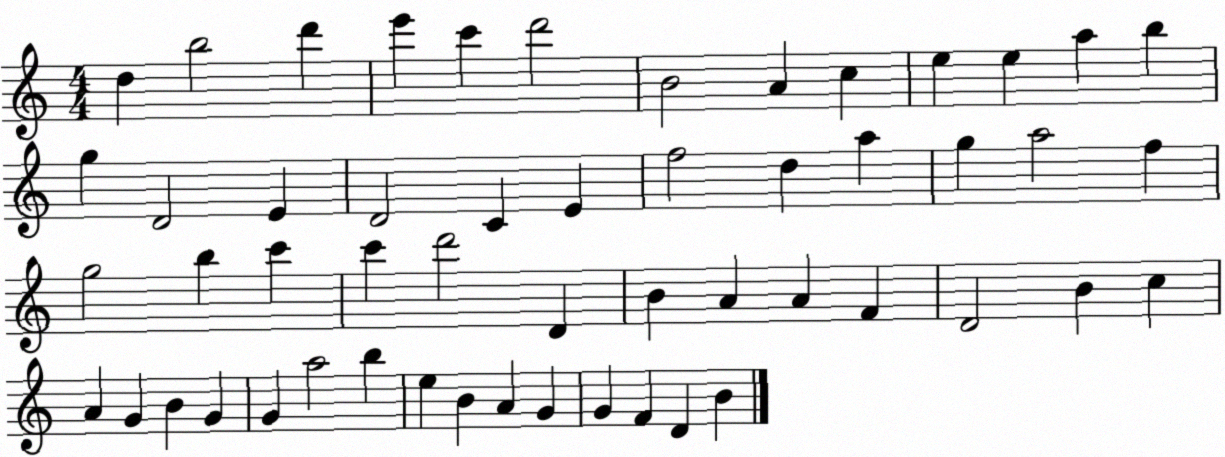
X:1
T:
M:4/4
L:1/8
K:C
d2 b4 d'2 | e'2 c'2 d'4 | B4 A2 c2 | e2 e2 a2 b2 |
g2 D4 E2 | D4 C2 E2 | f4 d2 a2 | g2 a4 f2 |
g4 b2 c'2 | c'2 d'4 D2 | B2 A2 A2 F2 | D4 B2 c2 |
A2 G2 B2 G2 | G2 a4 b2 | e2 B2 A2 G2 | G2 F2 D2 B2 |]